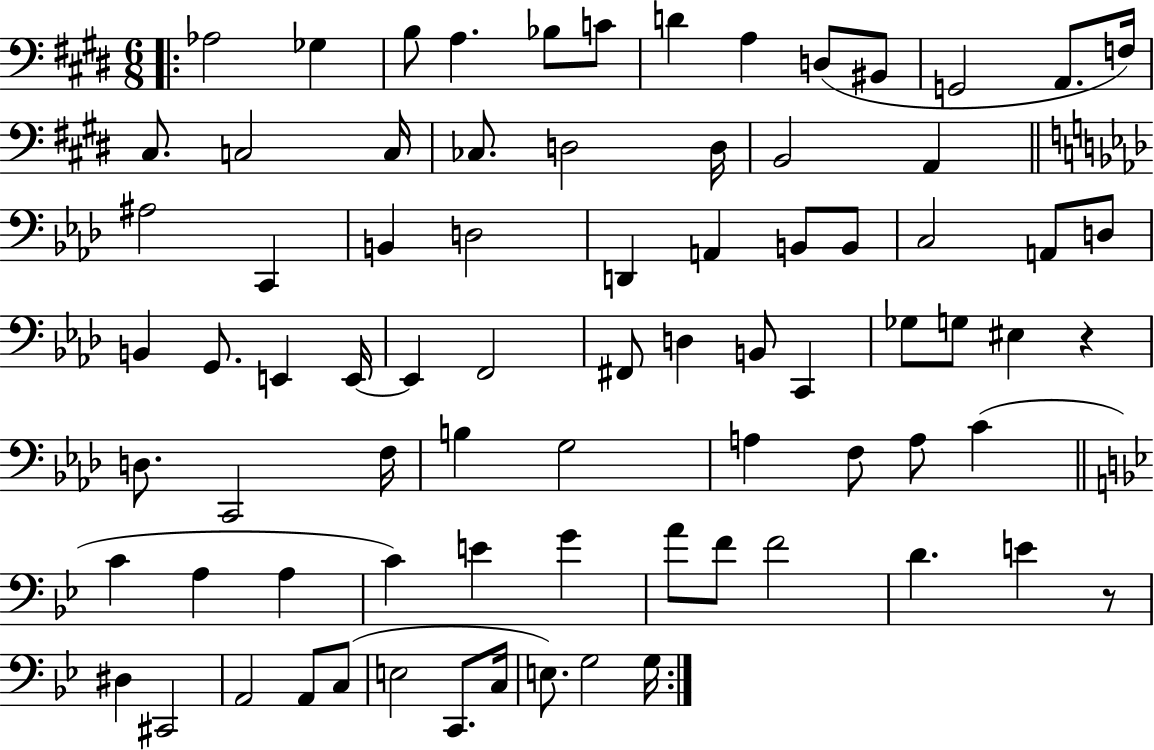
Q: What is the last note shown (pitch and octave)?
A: G3